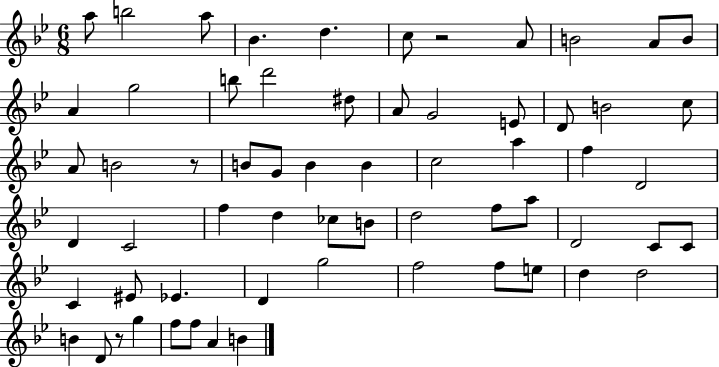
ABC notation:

X:1
T:
M:6/8
L:1/8
K:Bb
a =b4 a | B3 d3 | c z4 A | =B4 A =B |
A2 g4 | =b d'4 ^d | A G4 =E | D =B4 c |
A =B4 z | =B G =B2 =B2 | c4 a2 | f2 D4 |
D2 C4 | f2 d2 _c =B | d4 f a | D4 C C |
C2 ^E _E3 | D2 g4 | f4 f =e | d2 d4 |
=B2 D z g2 | f f A2 =B2 |]